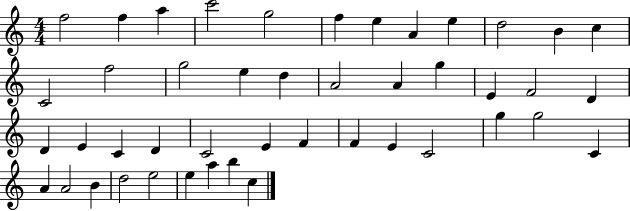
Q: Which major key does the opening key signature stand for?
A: C major